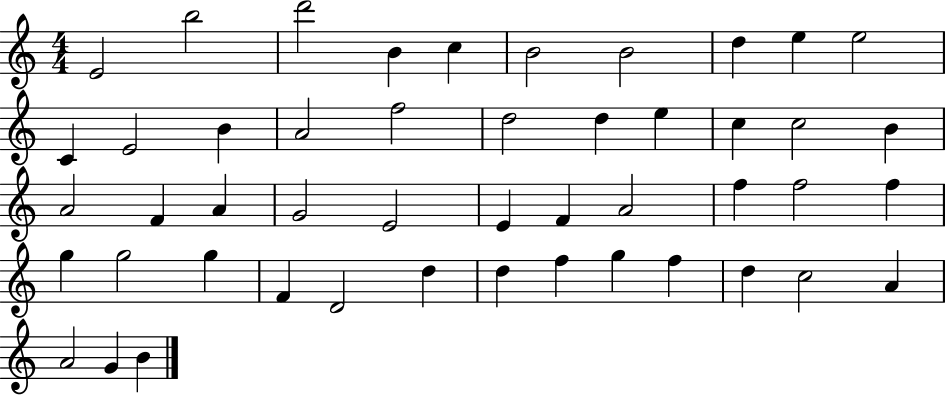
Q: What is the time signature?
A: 4/4